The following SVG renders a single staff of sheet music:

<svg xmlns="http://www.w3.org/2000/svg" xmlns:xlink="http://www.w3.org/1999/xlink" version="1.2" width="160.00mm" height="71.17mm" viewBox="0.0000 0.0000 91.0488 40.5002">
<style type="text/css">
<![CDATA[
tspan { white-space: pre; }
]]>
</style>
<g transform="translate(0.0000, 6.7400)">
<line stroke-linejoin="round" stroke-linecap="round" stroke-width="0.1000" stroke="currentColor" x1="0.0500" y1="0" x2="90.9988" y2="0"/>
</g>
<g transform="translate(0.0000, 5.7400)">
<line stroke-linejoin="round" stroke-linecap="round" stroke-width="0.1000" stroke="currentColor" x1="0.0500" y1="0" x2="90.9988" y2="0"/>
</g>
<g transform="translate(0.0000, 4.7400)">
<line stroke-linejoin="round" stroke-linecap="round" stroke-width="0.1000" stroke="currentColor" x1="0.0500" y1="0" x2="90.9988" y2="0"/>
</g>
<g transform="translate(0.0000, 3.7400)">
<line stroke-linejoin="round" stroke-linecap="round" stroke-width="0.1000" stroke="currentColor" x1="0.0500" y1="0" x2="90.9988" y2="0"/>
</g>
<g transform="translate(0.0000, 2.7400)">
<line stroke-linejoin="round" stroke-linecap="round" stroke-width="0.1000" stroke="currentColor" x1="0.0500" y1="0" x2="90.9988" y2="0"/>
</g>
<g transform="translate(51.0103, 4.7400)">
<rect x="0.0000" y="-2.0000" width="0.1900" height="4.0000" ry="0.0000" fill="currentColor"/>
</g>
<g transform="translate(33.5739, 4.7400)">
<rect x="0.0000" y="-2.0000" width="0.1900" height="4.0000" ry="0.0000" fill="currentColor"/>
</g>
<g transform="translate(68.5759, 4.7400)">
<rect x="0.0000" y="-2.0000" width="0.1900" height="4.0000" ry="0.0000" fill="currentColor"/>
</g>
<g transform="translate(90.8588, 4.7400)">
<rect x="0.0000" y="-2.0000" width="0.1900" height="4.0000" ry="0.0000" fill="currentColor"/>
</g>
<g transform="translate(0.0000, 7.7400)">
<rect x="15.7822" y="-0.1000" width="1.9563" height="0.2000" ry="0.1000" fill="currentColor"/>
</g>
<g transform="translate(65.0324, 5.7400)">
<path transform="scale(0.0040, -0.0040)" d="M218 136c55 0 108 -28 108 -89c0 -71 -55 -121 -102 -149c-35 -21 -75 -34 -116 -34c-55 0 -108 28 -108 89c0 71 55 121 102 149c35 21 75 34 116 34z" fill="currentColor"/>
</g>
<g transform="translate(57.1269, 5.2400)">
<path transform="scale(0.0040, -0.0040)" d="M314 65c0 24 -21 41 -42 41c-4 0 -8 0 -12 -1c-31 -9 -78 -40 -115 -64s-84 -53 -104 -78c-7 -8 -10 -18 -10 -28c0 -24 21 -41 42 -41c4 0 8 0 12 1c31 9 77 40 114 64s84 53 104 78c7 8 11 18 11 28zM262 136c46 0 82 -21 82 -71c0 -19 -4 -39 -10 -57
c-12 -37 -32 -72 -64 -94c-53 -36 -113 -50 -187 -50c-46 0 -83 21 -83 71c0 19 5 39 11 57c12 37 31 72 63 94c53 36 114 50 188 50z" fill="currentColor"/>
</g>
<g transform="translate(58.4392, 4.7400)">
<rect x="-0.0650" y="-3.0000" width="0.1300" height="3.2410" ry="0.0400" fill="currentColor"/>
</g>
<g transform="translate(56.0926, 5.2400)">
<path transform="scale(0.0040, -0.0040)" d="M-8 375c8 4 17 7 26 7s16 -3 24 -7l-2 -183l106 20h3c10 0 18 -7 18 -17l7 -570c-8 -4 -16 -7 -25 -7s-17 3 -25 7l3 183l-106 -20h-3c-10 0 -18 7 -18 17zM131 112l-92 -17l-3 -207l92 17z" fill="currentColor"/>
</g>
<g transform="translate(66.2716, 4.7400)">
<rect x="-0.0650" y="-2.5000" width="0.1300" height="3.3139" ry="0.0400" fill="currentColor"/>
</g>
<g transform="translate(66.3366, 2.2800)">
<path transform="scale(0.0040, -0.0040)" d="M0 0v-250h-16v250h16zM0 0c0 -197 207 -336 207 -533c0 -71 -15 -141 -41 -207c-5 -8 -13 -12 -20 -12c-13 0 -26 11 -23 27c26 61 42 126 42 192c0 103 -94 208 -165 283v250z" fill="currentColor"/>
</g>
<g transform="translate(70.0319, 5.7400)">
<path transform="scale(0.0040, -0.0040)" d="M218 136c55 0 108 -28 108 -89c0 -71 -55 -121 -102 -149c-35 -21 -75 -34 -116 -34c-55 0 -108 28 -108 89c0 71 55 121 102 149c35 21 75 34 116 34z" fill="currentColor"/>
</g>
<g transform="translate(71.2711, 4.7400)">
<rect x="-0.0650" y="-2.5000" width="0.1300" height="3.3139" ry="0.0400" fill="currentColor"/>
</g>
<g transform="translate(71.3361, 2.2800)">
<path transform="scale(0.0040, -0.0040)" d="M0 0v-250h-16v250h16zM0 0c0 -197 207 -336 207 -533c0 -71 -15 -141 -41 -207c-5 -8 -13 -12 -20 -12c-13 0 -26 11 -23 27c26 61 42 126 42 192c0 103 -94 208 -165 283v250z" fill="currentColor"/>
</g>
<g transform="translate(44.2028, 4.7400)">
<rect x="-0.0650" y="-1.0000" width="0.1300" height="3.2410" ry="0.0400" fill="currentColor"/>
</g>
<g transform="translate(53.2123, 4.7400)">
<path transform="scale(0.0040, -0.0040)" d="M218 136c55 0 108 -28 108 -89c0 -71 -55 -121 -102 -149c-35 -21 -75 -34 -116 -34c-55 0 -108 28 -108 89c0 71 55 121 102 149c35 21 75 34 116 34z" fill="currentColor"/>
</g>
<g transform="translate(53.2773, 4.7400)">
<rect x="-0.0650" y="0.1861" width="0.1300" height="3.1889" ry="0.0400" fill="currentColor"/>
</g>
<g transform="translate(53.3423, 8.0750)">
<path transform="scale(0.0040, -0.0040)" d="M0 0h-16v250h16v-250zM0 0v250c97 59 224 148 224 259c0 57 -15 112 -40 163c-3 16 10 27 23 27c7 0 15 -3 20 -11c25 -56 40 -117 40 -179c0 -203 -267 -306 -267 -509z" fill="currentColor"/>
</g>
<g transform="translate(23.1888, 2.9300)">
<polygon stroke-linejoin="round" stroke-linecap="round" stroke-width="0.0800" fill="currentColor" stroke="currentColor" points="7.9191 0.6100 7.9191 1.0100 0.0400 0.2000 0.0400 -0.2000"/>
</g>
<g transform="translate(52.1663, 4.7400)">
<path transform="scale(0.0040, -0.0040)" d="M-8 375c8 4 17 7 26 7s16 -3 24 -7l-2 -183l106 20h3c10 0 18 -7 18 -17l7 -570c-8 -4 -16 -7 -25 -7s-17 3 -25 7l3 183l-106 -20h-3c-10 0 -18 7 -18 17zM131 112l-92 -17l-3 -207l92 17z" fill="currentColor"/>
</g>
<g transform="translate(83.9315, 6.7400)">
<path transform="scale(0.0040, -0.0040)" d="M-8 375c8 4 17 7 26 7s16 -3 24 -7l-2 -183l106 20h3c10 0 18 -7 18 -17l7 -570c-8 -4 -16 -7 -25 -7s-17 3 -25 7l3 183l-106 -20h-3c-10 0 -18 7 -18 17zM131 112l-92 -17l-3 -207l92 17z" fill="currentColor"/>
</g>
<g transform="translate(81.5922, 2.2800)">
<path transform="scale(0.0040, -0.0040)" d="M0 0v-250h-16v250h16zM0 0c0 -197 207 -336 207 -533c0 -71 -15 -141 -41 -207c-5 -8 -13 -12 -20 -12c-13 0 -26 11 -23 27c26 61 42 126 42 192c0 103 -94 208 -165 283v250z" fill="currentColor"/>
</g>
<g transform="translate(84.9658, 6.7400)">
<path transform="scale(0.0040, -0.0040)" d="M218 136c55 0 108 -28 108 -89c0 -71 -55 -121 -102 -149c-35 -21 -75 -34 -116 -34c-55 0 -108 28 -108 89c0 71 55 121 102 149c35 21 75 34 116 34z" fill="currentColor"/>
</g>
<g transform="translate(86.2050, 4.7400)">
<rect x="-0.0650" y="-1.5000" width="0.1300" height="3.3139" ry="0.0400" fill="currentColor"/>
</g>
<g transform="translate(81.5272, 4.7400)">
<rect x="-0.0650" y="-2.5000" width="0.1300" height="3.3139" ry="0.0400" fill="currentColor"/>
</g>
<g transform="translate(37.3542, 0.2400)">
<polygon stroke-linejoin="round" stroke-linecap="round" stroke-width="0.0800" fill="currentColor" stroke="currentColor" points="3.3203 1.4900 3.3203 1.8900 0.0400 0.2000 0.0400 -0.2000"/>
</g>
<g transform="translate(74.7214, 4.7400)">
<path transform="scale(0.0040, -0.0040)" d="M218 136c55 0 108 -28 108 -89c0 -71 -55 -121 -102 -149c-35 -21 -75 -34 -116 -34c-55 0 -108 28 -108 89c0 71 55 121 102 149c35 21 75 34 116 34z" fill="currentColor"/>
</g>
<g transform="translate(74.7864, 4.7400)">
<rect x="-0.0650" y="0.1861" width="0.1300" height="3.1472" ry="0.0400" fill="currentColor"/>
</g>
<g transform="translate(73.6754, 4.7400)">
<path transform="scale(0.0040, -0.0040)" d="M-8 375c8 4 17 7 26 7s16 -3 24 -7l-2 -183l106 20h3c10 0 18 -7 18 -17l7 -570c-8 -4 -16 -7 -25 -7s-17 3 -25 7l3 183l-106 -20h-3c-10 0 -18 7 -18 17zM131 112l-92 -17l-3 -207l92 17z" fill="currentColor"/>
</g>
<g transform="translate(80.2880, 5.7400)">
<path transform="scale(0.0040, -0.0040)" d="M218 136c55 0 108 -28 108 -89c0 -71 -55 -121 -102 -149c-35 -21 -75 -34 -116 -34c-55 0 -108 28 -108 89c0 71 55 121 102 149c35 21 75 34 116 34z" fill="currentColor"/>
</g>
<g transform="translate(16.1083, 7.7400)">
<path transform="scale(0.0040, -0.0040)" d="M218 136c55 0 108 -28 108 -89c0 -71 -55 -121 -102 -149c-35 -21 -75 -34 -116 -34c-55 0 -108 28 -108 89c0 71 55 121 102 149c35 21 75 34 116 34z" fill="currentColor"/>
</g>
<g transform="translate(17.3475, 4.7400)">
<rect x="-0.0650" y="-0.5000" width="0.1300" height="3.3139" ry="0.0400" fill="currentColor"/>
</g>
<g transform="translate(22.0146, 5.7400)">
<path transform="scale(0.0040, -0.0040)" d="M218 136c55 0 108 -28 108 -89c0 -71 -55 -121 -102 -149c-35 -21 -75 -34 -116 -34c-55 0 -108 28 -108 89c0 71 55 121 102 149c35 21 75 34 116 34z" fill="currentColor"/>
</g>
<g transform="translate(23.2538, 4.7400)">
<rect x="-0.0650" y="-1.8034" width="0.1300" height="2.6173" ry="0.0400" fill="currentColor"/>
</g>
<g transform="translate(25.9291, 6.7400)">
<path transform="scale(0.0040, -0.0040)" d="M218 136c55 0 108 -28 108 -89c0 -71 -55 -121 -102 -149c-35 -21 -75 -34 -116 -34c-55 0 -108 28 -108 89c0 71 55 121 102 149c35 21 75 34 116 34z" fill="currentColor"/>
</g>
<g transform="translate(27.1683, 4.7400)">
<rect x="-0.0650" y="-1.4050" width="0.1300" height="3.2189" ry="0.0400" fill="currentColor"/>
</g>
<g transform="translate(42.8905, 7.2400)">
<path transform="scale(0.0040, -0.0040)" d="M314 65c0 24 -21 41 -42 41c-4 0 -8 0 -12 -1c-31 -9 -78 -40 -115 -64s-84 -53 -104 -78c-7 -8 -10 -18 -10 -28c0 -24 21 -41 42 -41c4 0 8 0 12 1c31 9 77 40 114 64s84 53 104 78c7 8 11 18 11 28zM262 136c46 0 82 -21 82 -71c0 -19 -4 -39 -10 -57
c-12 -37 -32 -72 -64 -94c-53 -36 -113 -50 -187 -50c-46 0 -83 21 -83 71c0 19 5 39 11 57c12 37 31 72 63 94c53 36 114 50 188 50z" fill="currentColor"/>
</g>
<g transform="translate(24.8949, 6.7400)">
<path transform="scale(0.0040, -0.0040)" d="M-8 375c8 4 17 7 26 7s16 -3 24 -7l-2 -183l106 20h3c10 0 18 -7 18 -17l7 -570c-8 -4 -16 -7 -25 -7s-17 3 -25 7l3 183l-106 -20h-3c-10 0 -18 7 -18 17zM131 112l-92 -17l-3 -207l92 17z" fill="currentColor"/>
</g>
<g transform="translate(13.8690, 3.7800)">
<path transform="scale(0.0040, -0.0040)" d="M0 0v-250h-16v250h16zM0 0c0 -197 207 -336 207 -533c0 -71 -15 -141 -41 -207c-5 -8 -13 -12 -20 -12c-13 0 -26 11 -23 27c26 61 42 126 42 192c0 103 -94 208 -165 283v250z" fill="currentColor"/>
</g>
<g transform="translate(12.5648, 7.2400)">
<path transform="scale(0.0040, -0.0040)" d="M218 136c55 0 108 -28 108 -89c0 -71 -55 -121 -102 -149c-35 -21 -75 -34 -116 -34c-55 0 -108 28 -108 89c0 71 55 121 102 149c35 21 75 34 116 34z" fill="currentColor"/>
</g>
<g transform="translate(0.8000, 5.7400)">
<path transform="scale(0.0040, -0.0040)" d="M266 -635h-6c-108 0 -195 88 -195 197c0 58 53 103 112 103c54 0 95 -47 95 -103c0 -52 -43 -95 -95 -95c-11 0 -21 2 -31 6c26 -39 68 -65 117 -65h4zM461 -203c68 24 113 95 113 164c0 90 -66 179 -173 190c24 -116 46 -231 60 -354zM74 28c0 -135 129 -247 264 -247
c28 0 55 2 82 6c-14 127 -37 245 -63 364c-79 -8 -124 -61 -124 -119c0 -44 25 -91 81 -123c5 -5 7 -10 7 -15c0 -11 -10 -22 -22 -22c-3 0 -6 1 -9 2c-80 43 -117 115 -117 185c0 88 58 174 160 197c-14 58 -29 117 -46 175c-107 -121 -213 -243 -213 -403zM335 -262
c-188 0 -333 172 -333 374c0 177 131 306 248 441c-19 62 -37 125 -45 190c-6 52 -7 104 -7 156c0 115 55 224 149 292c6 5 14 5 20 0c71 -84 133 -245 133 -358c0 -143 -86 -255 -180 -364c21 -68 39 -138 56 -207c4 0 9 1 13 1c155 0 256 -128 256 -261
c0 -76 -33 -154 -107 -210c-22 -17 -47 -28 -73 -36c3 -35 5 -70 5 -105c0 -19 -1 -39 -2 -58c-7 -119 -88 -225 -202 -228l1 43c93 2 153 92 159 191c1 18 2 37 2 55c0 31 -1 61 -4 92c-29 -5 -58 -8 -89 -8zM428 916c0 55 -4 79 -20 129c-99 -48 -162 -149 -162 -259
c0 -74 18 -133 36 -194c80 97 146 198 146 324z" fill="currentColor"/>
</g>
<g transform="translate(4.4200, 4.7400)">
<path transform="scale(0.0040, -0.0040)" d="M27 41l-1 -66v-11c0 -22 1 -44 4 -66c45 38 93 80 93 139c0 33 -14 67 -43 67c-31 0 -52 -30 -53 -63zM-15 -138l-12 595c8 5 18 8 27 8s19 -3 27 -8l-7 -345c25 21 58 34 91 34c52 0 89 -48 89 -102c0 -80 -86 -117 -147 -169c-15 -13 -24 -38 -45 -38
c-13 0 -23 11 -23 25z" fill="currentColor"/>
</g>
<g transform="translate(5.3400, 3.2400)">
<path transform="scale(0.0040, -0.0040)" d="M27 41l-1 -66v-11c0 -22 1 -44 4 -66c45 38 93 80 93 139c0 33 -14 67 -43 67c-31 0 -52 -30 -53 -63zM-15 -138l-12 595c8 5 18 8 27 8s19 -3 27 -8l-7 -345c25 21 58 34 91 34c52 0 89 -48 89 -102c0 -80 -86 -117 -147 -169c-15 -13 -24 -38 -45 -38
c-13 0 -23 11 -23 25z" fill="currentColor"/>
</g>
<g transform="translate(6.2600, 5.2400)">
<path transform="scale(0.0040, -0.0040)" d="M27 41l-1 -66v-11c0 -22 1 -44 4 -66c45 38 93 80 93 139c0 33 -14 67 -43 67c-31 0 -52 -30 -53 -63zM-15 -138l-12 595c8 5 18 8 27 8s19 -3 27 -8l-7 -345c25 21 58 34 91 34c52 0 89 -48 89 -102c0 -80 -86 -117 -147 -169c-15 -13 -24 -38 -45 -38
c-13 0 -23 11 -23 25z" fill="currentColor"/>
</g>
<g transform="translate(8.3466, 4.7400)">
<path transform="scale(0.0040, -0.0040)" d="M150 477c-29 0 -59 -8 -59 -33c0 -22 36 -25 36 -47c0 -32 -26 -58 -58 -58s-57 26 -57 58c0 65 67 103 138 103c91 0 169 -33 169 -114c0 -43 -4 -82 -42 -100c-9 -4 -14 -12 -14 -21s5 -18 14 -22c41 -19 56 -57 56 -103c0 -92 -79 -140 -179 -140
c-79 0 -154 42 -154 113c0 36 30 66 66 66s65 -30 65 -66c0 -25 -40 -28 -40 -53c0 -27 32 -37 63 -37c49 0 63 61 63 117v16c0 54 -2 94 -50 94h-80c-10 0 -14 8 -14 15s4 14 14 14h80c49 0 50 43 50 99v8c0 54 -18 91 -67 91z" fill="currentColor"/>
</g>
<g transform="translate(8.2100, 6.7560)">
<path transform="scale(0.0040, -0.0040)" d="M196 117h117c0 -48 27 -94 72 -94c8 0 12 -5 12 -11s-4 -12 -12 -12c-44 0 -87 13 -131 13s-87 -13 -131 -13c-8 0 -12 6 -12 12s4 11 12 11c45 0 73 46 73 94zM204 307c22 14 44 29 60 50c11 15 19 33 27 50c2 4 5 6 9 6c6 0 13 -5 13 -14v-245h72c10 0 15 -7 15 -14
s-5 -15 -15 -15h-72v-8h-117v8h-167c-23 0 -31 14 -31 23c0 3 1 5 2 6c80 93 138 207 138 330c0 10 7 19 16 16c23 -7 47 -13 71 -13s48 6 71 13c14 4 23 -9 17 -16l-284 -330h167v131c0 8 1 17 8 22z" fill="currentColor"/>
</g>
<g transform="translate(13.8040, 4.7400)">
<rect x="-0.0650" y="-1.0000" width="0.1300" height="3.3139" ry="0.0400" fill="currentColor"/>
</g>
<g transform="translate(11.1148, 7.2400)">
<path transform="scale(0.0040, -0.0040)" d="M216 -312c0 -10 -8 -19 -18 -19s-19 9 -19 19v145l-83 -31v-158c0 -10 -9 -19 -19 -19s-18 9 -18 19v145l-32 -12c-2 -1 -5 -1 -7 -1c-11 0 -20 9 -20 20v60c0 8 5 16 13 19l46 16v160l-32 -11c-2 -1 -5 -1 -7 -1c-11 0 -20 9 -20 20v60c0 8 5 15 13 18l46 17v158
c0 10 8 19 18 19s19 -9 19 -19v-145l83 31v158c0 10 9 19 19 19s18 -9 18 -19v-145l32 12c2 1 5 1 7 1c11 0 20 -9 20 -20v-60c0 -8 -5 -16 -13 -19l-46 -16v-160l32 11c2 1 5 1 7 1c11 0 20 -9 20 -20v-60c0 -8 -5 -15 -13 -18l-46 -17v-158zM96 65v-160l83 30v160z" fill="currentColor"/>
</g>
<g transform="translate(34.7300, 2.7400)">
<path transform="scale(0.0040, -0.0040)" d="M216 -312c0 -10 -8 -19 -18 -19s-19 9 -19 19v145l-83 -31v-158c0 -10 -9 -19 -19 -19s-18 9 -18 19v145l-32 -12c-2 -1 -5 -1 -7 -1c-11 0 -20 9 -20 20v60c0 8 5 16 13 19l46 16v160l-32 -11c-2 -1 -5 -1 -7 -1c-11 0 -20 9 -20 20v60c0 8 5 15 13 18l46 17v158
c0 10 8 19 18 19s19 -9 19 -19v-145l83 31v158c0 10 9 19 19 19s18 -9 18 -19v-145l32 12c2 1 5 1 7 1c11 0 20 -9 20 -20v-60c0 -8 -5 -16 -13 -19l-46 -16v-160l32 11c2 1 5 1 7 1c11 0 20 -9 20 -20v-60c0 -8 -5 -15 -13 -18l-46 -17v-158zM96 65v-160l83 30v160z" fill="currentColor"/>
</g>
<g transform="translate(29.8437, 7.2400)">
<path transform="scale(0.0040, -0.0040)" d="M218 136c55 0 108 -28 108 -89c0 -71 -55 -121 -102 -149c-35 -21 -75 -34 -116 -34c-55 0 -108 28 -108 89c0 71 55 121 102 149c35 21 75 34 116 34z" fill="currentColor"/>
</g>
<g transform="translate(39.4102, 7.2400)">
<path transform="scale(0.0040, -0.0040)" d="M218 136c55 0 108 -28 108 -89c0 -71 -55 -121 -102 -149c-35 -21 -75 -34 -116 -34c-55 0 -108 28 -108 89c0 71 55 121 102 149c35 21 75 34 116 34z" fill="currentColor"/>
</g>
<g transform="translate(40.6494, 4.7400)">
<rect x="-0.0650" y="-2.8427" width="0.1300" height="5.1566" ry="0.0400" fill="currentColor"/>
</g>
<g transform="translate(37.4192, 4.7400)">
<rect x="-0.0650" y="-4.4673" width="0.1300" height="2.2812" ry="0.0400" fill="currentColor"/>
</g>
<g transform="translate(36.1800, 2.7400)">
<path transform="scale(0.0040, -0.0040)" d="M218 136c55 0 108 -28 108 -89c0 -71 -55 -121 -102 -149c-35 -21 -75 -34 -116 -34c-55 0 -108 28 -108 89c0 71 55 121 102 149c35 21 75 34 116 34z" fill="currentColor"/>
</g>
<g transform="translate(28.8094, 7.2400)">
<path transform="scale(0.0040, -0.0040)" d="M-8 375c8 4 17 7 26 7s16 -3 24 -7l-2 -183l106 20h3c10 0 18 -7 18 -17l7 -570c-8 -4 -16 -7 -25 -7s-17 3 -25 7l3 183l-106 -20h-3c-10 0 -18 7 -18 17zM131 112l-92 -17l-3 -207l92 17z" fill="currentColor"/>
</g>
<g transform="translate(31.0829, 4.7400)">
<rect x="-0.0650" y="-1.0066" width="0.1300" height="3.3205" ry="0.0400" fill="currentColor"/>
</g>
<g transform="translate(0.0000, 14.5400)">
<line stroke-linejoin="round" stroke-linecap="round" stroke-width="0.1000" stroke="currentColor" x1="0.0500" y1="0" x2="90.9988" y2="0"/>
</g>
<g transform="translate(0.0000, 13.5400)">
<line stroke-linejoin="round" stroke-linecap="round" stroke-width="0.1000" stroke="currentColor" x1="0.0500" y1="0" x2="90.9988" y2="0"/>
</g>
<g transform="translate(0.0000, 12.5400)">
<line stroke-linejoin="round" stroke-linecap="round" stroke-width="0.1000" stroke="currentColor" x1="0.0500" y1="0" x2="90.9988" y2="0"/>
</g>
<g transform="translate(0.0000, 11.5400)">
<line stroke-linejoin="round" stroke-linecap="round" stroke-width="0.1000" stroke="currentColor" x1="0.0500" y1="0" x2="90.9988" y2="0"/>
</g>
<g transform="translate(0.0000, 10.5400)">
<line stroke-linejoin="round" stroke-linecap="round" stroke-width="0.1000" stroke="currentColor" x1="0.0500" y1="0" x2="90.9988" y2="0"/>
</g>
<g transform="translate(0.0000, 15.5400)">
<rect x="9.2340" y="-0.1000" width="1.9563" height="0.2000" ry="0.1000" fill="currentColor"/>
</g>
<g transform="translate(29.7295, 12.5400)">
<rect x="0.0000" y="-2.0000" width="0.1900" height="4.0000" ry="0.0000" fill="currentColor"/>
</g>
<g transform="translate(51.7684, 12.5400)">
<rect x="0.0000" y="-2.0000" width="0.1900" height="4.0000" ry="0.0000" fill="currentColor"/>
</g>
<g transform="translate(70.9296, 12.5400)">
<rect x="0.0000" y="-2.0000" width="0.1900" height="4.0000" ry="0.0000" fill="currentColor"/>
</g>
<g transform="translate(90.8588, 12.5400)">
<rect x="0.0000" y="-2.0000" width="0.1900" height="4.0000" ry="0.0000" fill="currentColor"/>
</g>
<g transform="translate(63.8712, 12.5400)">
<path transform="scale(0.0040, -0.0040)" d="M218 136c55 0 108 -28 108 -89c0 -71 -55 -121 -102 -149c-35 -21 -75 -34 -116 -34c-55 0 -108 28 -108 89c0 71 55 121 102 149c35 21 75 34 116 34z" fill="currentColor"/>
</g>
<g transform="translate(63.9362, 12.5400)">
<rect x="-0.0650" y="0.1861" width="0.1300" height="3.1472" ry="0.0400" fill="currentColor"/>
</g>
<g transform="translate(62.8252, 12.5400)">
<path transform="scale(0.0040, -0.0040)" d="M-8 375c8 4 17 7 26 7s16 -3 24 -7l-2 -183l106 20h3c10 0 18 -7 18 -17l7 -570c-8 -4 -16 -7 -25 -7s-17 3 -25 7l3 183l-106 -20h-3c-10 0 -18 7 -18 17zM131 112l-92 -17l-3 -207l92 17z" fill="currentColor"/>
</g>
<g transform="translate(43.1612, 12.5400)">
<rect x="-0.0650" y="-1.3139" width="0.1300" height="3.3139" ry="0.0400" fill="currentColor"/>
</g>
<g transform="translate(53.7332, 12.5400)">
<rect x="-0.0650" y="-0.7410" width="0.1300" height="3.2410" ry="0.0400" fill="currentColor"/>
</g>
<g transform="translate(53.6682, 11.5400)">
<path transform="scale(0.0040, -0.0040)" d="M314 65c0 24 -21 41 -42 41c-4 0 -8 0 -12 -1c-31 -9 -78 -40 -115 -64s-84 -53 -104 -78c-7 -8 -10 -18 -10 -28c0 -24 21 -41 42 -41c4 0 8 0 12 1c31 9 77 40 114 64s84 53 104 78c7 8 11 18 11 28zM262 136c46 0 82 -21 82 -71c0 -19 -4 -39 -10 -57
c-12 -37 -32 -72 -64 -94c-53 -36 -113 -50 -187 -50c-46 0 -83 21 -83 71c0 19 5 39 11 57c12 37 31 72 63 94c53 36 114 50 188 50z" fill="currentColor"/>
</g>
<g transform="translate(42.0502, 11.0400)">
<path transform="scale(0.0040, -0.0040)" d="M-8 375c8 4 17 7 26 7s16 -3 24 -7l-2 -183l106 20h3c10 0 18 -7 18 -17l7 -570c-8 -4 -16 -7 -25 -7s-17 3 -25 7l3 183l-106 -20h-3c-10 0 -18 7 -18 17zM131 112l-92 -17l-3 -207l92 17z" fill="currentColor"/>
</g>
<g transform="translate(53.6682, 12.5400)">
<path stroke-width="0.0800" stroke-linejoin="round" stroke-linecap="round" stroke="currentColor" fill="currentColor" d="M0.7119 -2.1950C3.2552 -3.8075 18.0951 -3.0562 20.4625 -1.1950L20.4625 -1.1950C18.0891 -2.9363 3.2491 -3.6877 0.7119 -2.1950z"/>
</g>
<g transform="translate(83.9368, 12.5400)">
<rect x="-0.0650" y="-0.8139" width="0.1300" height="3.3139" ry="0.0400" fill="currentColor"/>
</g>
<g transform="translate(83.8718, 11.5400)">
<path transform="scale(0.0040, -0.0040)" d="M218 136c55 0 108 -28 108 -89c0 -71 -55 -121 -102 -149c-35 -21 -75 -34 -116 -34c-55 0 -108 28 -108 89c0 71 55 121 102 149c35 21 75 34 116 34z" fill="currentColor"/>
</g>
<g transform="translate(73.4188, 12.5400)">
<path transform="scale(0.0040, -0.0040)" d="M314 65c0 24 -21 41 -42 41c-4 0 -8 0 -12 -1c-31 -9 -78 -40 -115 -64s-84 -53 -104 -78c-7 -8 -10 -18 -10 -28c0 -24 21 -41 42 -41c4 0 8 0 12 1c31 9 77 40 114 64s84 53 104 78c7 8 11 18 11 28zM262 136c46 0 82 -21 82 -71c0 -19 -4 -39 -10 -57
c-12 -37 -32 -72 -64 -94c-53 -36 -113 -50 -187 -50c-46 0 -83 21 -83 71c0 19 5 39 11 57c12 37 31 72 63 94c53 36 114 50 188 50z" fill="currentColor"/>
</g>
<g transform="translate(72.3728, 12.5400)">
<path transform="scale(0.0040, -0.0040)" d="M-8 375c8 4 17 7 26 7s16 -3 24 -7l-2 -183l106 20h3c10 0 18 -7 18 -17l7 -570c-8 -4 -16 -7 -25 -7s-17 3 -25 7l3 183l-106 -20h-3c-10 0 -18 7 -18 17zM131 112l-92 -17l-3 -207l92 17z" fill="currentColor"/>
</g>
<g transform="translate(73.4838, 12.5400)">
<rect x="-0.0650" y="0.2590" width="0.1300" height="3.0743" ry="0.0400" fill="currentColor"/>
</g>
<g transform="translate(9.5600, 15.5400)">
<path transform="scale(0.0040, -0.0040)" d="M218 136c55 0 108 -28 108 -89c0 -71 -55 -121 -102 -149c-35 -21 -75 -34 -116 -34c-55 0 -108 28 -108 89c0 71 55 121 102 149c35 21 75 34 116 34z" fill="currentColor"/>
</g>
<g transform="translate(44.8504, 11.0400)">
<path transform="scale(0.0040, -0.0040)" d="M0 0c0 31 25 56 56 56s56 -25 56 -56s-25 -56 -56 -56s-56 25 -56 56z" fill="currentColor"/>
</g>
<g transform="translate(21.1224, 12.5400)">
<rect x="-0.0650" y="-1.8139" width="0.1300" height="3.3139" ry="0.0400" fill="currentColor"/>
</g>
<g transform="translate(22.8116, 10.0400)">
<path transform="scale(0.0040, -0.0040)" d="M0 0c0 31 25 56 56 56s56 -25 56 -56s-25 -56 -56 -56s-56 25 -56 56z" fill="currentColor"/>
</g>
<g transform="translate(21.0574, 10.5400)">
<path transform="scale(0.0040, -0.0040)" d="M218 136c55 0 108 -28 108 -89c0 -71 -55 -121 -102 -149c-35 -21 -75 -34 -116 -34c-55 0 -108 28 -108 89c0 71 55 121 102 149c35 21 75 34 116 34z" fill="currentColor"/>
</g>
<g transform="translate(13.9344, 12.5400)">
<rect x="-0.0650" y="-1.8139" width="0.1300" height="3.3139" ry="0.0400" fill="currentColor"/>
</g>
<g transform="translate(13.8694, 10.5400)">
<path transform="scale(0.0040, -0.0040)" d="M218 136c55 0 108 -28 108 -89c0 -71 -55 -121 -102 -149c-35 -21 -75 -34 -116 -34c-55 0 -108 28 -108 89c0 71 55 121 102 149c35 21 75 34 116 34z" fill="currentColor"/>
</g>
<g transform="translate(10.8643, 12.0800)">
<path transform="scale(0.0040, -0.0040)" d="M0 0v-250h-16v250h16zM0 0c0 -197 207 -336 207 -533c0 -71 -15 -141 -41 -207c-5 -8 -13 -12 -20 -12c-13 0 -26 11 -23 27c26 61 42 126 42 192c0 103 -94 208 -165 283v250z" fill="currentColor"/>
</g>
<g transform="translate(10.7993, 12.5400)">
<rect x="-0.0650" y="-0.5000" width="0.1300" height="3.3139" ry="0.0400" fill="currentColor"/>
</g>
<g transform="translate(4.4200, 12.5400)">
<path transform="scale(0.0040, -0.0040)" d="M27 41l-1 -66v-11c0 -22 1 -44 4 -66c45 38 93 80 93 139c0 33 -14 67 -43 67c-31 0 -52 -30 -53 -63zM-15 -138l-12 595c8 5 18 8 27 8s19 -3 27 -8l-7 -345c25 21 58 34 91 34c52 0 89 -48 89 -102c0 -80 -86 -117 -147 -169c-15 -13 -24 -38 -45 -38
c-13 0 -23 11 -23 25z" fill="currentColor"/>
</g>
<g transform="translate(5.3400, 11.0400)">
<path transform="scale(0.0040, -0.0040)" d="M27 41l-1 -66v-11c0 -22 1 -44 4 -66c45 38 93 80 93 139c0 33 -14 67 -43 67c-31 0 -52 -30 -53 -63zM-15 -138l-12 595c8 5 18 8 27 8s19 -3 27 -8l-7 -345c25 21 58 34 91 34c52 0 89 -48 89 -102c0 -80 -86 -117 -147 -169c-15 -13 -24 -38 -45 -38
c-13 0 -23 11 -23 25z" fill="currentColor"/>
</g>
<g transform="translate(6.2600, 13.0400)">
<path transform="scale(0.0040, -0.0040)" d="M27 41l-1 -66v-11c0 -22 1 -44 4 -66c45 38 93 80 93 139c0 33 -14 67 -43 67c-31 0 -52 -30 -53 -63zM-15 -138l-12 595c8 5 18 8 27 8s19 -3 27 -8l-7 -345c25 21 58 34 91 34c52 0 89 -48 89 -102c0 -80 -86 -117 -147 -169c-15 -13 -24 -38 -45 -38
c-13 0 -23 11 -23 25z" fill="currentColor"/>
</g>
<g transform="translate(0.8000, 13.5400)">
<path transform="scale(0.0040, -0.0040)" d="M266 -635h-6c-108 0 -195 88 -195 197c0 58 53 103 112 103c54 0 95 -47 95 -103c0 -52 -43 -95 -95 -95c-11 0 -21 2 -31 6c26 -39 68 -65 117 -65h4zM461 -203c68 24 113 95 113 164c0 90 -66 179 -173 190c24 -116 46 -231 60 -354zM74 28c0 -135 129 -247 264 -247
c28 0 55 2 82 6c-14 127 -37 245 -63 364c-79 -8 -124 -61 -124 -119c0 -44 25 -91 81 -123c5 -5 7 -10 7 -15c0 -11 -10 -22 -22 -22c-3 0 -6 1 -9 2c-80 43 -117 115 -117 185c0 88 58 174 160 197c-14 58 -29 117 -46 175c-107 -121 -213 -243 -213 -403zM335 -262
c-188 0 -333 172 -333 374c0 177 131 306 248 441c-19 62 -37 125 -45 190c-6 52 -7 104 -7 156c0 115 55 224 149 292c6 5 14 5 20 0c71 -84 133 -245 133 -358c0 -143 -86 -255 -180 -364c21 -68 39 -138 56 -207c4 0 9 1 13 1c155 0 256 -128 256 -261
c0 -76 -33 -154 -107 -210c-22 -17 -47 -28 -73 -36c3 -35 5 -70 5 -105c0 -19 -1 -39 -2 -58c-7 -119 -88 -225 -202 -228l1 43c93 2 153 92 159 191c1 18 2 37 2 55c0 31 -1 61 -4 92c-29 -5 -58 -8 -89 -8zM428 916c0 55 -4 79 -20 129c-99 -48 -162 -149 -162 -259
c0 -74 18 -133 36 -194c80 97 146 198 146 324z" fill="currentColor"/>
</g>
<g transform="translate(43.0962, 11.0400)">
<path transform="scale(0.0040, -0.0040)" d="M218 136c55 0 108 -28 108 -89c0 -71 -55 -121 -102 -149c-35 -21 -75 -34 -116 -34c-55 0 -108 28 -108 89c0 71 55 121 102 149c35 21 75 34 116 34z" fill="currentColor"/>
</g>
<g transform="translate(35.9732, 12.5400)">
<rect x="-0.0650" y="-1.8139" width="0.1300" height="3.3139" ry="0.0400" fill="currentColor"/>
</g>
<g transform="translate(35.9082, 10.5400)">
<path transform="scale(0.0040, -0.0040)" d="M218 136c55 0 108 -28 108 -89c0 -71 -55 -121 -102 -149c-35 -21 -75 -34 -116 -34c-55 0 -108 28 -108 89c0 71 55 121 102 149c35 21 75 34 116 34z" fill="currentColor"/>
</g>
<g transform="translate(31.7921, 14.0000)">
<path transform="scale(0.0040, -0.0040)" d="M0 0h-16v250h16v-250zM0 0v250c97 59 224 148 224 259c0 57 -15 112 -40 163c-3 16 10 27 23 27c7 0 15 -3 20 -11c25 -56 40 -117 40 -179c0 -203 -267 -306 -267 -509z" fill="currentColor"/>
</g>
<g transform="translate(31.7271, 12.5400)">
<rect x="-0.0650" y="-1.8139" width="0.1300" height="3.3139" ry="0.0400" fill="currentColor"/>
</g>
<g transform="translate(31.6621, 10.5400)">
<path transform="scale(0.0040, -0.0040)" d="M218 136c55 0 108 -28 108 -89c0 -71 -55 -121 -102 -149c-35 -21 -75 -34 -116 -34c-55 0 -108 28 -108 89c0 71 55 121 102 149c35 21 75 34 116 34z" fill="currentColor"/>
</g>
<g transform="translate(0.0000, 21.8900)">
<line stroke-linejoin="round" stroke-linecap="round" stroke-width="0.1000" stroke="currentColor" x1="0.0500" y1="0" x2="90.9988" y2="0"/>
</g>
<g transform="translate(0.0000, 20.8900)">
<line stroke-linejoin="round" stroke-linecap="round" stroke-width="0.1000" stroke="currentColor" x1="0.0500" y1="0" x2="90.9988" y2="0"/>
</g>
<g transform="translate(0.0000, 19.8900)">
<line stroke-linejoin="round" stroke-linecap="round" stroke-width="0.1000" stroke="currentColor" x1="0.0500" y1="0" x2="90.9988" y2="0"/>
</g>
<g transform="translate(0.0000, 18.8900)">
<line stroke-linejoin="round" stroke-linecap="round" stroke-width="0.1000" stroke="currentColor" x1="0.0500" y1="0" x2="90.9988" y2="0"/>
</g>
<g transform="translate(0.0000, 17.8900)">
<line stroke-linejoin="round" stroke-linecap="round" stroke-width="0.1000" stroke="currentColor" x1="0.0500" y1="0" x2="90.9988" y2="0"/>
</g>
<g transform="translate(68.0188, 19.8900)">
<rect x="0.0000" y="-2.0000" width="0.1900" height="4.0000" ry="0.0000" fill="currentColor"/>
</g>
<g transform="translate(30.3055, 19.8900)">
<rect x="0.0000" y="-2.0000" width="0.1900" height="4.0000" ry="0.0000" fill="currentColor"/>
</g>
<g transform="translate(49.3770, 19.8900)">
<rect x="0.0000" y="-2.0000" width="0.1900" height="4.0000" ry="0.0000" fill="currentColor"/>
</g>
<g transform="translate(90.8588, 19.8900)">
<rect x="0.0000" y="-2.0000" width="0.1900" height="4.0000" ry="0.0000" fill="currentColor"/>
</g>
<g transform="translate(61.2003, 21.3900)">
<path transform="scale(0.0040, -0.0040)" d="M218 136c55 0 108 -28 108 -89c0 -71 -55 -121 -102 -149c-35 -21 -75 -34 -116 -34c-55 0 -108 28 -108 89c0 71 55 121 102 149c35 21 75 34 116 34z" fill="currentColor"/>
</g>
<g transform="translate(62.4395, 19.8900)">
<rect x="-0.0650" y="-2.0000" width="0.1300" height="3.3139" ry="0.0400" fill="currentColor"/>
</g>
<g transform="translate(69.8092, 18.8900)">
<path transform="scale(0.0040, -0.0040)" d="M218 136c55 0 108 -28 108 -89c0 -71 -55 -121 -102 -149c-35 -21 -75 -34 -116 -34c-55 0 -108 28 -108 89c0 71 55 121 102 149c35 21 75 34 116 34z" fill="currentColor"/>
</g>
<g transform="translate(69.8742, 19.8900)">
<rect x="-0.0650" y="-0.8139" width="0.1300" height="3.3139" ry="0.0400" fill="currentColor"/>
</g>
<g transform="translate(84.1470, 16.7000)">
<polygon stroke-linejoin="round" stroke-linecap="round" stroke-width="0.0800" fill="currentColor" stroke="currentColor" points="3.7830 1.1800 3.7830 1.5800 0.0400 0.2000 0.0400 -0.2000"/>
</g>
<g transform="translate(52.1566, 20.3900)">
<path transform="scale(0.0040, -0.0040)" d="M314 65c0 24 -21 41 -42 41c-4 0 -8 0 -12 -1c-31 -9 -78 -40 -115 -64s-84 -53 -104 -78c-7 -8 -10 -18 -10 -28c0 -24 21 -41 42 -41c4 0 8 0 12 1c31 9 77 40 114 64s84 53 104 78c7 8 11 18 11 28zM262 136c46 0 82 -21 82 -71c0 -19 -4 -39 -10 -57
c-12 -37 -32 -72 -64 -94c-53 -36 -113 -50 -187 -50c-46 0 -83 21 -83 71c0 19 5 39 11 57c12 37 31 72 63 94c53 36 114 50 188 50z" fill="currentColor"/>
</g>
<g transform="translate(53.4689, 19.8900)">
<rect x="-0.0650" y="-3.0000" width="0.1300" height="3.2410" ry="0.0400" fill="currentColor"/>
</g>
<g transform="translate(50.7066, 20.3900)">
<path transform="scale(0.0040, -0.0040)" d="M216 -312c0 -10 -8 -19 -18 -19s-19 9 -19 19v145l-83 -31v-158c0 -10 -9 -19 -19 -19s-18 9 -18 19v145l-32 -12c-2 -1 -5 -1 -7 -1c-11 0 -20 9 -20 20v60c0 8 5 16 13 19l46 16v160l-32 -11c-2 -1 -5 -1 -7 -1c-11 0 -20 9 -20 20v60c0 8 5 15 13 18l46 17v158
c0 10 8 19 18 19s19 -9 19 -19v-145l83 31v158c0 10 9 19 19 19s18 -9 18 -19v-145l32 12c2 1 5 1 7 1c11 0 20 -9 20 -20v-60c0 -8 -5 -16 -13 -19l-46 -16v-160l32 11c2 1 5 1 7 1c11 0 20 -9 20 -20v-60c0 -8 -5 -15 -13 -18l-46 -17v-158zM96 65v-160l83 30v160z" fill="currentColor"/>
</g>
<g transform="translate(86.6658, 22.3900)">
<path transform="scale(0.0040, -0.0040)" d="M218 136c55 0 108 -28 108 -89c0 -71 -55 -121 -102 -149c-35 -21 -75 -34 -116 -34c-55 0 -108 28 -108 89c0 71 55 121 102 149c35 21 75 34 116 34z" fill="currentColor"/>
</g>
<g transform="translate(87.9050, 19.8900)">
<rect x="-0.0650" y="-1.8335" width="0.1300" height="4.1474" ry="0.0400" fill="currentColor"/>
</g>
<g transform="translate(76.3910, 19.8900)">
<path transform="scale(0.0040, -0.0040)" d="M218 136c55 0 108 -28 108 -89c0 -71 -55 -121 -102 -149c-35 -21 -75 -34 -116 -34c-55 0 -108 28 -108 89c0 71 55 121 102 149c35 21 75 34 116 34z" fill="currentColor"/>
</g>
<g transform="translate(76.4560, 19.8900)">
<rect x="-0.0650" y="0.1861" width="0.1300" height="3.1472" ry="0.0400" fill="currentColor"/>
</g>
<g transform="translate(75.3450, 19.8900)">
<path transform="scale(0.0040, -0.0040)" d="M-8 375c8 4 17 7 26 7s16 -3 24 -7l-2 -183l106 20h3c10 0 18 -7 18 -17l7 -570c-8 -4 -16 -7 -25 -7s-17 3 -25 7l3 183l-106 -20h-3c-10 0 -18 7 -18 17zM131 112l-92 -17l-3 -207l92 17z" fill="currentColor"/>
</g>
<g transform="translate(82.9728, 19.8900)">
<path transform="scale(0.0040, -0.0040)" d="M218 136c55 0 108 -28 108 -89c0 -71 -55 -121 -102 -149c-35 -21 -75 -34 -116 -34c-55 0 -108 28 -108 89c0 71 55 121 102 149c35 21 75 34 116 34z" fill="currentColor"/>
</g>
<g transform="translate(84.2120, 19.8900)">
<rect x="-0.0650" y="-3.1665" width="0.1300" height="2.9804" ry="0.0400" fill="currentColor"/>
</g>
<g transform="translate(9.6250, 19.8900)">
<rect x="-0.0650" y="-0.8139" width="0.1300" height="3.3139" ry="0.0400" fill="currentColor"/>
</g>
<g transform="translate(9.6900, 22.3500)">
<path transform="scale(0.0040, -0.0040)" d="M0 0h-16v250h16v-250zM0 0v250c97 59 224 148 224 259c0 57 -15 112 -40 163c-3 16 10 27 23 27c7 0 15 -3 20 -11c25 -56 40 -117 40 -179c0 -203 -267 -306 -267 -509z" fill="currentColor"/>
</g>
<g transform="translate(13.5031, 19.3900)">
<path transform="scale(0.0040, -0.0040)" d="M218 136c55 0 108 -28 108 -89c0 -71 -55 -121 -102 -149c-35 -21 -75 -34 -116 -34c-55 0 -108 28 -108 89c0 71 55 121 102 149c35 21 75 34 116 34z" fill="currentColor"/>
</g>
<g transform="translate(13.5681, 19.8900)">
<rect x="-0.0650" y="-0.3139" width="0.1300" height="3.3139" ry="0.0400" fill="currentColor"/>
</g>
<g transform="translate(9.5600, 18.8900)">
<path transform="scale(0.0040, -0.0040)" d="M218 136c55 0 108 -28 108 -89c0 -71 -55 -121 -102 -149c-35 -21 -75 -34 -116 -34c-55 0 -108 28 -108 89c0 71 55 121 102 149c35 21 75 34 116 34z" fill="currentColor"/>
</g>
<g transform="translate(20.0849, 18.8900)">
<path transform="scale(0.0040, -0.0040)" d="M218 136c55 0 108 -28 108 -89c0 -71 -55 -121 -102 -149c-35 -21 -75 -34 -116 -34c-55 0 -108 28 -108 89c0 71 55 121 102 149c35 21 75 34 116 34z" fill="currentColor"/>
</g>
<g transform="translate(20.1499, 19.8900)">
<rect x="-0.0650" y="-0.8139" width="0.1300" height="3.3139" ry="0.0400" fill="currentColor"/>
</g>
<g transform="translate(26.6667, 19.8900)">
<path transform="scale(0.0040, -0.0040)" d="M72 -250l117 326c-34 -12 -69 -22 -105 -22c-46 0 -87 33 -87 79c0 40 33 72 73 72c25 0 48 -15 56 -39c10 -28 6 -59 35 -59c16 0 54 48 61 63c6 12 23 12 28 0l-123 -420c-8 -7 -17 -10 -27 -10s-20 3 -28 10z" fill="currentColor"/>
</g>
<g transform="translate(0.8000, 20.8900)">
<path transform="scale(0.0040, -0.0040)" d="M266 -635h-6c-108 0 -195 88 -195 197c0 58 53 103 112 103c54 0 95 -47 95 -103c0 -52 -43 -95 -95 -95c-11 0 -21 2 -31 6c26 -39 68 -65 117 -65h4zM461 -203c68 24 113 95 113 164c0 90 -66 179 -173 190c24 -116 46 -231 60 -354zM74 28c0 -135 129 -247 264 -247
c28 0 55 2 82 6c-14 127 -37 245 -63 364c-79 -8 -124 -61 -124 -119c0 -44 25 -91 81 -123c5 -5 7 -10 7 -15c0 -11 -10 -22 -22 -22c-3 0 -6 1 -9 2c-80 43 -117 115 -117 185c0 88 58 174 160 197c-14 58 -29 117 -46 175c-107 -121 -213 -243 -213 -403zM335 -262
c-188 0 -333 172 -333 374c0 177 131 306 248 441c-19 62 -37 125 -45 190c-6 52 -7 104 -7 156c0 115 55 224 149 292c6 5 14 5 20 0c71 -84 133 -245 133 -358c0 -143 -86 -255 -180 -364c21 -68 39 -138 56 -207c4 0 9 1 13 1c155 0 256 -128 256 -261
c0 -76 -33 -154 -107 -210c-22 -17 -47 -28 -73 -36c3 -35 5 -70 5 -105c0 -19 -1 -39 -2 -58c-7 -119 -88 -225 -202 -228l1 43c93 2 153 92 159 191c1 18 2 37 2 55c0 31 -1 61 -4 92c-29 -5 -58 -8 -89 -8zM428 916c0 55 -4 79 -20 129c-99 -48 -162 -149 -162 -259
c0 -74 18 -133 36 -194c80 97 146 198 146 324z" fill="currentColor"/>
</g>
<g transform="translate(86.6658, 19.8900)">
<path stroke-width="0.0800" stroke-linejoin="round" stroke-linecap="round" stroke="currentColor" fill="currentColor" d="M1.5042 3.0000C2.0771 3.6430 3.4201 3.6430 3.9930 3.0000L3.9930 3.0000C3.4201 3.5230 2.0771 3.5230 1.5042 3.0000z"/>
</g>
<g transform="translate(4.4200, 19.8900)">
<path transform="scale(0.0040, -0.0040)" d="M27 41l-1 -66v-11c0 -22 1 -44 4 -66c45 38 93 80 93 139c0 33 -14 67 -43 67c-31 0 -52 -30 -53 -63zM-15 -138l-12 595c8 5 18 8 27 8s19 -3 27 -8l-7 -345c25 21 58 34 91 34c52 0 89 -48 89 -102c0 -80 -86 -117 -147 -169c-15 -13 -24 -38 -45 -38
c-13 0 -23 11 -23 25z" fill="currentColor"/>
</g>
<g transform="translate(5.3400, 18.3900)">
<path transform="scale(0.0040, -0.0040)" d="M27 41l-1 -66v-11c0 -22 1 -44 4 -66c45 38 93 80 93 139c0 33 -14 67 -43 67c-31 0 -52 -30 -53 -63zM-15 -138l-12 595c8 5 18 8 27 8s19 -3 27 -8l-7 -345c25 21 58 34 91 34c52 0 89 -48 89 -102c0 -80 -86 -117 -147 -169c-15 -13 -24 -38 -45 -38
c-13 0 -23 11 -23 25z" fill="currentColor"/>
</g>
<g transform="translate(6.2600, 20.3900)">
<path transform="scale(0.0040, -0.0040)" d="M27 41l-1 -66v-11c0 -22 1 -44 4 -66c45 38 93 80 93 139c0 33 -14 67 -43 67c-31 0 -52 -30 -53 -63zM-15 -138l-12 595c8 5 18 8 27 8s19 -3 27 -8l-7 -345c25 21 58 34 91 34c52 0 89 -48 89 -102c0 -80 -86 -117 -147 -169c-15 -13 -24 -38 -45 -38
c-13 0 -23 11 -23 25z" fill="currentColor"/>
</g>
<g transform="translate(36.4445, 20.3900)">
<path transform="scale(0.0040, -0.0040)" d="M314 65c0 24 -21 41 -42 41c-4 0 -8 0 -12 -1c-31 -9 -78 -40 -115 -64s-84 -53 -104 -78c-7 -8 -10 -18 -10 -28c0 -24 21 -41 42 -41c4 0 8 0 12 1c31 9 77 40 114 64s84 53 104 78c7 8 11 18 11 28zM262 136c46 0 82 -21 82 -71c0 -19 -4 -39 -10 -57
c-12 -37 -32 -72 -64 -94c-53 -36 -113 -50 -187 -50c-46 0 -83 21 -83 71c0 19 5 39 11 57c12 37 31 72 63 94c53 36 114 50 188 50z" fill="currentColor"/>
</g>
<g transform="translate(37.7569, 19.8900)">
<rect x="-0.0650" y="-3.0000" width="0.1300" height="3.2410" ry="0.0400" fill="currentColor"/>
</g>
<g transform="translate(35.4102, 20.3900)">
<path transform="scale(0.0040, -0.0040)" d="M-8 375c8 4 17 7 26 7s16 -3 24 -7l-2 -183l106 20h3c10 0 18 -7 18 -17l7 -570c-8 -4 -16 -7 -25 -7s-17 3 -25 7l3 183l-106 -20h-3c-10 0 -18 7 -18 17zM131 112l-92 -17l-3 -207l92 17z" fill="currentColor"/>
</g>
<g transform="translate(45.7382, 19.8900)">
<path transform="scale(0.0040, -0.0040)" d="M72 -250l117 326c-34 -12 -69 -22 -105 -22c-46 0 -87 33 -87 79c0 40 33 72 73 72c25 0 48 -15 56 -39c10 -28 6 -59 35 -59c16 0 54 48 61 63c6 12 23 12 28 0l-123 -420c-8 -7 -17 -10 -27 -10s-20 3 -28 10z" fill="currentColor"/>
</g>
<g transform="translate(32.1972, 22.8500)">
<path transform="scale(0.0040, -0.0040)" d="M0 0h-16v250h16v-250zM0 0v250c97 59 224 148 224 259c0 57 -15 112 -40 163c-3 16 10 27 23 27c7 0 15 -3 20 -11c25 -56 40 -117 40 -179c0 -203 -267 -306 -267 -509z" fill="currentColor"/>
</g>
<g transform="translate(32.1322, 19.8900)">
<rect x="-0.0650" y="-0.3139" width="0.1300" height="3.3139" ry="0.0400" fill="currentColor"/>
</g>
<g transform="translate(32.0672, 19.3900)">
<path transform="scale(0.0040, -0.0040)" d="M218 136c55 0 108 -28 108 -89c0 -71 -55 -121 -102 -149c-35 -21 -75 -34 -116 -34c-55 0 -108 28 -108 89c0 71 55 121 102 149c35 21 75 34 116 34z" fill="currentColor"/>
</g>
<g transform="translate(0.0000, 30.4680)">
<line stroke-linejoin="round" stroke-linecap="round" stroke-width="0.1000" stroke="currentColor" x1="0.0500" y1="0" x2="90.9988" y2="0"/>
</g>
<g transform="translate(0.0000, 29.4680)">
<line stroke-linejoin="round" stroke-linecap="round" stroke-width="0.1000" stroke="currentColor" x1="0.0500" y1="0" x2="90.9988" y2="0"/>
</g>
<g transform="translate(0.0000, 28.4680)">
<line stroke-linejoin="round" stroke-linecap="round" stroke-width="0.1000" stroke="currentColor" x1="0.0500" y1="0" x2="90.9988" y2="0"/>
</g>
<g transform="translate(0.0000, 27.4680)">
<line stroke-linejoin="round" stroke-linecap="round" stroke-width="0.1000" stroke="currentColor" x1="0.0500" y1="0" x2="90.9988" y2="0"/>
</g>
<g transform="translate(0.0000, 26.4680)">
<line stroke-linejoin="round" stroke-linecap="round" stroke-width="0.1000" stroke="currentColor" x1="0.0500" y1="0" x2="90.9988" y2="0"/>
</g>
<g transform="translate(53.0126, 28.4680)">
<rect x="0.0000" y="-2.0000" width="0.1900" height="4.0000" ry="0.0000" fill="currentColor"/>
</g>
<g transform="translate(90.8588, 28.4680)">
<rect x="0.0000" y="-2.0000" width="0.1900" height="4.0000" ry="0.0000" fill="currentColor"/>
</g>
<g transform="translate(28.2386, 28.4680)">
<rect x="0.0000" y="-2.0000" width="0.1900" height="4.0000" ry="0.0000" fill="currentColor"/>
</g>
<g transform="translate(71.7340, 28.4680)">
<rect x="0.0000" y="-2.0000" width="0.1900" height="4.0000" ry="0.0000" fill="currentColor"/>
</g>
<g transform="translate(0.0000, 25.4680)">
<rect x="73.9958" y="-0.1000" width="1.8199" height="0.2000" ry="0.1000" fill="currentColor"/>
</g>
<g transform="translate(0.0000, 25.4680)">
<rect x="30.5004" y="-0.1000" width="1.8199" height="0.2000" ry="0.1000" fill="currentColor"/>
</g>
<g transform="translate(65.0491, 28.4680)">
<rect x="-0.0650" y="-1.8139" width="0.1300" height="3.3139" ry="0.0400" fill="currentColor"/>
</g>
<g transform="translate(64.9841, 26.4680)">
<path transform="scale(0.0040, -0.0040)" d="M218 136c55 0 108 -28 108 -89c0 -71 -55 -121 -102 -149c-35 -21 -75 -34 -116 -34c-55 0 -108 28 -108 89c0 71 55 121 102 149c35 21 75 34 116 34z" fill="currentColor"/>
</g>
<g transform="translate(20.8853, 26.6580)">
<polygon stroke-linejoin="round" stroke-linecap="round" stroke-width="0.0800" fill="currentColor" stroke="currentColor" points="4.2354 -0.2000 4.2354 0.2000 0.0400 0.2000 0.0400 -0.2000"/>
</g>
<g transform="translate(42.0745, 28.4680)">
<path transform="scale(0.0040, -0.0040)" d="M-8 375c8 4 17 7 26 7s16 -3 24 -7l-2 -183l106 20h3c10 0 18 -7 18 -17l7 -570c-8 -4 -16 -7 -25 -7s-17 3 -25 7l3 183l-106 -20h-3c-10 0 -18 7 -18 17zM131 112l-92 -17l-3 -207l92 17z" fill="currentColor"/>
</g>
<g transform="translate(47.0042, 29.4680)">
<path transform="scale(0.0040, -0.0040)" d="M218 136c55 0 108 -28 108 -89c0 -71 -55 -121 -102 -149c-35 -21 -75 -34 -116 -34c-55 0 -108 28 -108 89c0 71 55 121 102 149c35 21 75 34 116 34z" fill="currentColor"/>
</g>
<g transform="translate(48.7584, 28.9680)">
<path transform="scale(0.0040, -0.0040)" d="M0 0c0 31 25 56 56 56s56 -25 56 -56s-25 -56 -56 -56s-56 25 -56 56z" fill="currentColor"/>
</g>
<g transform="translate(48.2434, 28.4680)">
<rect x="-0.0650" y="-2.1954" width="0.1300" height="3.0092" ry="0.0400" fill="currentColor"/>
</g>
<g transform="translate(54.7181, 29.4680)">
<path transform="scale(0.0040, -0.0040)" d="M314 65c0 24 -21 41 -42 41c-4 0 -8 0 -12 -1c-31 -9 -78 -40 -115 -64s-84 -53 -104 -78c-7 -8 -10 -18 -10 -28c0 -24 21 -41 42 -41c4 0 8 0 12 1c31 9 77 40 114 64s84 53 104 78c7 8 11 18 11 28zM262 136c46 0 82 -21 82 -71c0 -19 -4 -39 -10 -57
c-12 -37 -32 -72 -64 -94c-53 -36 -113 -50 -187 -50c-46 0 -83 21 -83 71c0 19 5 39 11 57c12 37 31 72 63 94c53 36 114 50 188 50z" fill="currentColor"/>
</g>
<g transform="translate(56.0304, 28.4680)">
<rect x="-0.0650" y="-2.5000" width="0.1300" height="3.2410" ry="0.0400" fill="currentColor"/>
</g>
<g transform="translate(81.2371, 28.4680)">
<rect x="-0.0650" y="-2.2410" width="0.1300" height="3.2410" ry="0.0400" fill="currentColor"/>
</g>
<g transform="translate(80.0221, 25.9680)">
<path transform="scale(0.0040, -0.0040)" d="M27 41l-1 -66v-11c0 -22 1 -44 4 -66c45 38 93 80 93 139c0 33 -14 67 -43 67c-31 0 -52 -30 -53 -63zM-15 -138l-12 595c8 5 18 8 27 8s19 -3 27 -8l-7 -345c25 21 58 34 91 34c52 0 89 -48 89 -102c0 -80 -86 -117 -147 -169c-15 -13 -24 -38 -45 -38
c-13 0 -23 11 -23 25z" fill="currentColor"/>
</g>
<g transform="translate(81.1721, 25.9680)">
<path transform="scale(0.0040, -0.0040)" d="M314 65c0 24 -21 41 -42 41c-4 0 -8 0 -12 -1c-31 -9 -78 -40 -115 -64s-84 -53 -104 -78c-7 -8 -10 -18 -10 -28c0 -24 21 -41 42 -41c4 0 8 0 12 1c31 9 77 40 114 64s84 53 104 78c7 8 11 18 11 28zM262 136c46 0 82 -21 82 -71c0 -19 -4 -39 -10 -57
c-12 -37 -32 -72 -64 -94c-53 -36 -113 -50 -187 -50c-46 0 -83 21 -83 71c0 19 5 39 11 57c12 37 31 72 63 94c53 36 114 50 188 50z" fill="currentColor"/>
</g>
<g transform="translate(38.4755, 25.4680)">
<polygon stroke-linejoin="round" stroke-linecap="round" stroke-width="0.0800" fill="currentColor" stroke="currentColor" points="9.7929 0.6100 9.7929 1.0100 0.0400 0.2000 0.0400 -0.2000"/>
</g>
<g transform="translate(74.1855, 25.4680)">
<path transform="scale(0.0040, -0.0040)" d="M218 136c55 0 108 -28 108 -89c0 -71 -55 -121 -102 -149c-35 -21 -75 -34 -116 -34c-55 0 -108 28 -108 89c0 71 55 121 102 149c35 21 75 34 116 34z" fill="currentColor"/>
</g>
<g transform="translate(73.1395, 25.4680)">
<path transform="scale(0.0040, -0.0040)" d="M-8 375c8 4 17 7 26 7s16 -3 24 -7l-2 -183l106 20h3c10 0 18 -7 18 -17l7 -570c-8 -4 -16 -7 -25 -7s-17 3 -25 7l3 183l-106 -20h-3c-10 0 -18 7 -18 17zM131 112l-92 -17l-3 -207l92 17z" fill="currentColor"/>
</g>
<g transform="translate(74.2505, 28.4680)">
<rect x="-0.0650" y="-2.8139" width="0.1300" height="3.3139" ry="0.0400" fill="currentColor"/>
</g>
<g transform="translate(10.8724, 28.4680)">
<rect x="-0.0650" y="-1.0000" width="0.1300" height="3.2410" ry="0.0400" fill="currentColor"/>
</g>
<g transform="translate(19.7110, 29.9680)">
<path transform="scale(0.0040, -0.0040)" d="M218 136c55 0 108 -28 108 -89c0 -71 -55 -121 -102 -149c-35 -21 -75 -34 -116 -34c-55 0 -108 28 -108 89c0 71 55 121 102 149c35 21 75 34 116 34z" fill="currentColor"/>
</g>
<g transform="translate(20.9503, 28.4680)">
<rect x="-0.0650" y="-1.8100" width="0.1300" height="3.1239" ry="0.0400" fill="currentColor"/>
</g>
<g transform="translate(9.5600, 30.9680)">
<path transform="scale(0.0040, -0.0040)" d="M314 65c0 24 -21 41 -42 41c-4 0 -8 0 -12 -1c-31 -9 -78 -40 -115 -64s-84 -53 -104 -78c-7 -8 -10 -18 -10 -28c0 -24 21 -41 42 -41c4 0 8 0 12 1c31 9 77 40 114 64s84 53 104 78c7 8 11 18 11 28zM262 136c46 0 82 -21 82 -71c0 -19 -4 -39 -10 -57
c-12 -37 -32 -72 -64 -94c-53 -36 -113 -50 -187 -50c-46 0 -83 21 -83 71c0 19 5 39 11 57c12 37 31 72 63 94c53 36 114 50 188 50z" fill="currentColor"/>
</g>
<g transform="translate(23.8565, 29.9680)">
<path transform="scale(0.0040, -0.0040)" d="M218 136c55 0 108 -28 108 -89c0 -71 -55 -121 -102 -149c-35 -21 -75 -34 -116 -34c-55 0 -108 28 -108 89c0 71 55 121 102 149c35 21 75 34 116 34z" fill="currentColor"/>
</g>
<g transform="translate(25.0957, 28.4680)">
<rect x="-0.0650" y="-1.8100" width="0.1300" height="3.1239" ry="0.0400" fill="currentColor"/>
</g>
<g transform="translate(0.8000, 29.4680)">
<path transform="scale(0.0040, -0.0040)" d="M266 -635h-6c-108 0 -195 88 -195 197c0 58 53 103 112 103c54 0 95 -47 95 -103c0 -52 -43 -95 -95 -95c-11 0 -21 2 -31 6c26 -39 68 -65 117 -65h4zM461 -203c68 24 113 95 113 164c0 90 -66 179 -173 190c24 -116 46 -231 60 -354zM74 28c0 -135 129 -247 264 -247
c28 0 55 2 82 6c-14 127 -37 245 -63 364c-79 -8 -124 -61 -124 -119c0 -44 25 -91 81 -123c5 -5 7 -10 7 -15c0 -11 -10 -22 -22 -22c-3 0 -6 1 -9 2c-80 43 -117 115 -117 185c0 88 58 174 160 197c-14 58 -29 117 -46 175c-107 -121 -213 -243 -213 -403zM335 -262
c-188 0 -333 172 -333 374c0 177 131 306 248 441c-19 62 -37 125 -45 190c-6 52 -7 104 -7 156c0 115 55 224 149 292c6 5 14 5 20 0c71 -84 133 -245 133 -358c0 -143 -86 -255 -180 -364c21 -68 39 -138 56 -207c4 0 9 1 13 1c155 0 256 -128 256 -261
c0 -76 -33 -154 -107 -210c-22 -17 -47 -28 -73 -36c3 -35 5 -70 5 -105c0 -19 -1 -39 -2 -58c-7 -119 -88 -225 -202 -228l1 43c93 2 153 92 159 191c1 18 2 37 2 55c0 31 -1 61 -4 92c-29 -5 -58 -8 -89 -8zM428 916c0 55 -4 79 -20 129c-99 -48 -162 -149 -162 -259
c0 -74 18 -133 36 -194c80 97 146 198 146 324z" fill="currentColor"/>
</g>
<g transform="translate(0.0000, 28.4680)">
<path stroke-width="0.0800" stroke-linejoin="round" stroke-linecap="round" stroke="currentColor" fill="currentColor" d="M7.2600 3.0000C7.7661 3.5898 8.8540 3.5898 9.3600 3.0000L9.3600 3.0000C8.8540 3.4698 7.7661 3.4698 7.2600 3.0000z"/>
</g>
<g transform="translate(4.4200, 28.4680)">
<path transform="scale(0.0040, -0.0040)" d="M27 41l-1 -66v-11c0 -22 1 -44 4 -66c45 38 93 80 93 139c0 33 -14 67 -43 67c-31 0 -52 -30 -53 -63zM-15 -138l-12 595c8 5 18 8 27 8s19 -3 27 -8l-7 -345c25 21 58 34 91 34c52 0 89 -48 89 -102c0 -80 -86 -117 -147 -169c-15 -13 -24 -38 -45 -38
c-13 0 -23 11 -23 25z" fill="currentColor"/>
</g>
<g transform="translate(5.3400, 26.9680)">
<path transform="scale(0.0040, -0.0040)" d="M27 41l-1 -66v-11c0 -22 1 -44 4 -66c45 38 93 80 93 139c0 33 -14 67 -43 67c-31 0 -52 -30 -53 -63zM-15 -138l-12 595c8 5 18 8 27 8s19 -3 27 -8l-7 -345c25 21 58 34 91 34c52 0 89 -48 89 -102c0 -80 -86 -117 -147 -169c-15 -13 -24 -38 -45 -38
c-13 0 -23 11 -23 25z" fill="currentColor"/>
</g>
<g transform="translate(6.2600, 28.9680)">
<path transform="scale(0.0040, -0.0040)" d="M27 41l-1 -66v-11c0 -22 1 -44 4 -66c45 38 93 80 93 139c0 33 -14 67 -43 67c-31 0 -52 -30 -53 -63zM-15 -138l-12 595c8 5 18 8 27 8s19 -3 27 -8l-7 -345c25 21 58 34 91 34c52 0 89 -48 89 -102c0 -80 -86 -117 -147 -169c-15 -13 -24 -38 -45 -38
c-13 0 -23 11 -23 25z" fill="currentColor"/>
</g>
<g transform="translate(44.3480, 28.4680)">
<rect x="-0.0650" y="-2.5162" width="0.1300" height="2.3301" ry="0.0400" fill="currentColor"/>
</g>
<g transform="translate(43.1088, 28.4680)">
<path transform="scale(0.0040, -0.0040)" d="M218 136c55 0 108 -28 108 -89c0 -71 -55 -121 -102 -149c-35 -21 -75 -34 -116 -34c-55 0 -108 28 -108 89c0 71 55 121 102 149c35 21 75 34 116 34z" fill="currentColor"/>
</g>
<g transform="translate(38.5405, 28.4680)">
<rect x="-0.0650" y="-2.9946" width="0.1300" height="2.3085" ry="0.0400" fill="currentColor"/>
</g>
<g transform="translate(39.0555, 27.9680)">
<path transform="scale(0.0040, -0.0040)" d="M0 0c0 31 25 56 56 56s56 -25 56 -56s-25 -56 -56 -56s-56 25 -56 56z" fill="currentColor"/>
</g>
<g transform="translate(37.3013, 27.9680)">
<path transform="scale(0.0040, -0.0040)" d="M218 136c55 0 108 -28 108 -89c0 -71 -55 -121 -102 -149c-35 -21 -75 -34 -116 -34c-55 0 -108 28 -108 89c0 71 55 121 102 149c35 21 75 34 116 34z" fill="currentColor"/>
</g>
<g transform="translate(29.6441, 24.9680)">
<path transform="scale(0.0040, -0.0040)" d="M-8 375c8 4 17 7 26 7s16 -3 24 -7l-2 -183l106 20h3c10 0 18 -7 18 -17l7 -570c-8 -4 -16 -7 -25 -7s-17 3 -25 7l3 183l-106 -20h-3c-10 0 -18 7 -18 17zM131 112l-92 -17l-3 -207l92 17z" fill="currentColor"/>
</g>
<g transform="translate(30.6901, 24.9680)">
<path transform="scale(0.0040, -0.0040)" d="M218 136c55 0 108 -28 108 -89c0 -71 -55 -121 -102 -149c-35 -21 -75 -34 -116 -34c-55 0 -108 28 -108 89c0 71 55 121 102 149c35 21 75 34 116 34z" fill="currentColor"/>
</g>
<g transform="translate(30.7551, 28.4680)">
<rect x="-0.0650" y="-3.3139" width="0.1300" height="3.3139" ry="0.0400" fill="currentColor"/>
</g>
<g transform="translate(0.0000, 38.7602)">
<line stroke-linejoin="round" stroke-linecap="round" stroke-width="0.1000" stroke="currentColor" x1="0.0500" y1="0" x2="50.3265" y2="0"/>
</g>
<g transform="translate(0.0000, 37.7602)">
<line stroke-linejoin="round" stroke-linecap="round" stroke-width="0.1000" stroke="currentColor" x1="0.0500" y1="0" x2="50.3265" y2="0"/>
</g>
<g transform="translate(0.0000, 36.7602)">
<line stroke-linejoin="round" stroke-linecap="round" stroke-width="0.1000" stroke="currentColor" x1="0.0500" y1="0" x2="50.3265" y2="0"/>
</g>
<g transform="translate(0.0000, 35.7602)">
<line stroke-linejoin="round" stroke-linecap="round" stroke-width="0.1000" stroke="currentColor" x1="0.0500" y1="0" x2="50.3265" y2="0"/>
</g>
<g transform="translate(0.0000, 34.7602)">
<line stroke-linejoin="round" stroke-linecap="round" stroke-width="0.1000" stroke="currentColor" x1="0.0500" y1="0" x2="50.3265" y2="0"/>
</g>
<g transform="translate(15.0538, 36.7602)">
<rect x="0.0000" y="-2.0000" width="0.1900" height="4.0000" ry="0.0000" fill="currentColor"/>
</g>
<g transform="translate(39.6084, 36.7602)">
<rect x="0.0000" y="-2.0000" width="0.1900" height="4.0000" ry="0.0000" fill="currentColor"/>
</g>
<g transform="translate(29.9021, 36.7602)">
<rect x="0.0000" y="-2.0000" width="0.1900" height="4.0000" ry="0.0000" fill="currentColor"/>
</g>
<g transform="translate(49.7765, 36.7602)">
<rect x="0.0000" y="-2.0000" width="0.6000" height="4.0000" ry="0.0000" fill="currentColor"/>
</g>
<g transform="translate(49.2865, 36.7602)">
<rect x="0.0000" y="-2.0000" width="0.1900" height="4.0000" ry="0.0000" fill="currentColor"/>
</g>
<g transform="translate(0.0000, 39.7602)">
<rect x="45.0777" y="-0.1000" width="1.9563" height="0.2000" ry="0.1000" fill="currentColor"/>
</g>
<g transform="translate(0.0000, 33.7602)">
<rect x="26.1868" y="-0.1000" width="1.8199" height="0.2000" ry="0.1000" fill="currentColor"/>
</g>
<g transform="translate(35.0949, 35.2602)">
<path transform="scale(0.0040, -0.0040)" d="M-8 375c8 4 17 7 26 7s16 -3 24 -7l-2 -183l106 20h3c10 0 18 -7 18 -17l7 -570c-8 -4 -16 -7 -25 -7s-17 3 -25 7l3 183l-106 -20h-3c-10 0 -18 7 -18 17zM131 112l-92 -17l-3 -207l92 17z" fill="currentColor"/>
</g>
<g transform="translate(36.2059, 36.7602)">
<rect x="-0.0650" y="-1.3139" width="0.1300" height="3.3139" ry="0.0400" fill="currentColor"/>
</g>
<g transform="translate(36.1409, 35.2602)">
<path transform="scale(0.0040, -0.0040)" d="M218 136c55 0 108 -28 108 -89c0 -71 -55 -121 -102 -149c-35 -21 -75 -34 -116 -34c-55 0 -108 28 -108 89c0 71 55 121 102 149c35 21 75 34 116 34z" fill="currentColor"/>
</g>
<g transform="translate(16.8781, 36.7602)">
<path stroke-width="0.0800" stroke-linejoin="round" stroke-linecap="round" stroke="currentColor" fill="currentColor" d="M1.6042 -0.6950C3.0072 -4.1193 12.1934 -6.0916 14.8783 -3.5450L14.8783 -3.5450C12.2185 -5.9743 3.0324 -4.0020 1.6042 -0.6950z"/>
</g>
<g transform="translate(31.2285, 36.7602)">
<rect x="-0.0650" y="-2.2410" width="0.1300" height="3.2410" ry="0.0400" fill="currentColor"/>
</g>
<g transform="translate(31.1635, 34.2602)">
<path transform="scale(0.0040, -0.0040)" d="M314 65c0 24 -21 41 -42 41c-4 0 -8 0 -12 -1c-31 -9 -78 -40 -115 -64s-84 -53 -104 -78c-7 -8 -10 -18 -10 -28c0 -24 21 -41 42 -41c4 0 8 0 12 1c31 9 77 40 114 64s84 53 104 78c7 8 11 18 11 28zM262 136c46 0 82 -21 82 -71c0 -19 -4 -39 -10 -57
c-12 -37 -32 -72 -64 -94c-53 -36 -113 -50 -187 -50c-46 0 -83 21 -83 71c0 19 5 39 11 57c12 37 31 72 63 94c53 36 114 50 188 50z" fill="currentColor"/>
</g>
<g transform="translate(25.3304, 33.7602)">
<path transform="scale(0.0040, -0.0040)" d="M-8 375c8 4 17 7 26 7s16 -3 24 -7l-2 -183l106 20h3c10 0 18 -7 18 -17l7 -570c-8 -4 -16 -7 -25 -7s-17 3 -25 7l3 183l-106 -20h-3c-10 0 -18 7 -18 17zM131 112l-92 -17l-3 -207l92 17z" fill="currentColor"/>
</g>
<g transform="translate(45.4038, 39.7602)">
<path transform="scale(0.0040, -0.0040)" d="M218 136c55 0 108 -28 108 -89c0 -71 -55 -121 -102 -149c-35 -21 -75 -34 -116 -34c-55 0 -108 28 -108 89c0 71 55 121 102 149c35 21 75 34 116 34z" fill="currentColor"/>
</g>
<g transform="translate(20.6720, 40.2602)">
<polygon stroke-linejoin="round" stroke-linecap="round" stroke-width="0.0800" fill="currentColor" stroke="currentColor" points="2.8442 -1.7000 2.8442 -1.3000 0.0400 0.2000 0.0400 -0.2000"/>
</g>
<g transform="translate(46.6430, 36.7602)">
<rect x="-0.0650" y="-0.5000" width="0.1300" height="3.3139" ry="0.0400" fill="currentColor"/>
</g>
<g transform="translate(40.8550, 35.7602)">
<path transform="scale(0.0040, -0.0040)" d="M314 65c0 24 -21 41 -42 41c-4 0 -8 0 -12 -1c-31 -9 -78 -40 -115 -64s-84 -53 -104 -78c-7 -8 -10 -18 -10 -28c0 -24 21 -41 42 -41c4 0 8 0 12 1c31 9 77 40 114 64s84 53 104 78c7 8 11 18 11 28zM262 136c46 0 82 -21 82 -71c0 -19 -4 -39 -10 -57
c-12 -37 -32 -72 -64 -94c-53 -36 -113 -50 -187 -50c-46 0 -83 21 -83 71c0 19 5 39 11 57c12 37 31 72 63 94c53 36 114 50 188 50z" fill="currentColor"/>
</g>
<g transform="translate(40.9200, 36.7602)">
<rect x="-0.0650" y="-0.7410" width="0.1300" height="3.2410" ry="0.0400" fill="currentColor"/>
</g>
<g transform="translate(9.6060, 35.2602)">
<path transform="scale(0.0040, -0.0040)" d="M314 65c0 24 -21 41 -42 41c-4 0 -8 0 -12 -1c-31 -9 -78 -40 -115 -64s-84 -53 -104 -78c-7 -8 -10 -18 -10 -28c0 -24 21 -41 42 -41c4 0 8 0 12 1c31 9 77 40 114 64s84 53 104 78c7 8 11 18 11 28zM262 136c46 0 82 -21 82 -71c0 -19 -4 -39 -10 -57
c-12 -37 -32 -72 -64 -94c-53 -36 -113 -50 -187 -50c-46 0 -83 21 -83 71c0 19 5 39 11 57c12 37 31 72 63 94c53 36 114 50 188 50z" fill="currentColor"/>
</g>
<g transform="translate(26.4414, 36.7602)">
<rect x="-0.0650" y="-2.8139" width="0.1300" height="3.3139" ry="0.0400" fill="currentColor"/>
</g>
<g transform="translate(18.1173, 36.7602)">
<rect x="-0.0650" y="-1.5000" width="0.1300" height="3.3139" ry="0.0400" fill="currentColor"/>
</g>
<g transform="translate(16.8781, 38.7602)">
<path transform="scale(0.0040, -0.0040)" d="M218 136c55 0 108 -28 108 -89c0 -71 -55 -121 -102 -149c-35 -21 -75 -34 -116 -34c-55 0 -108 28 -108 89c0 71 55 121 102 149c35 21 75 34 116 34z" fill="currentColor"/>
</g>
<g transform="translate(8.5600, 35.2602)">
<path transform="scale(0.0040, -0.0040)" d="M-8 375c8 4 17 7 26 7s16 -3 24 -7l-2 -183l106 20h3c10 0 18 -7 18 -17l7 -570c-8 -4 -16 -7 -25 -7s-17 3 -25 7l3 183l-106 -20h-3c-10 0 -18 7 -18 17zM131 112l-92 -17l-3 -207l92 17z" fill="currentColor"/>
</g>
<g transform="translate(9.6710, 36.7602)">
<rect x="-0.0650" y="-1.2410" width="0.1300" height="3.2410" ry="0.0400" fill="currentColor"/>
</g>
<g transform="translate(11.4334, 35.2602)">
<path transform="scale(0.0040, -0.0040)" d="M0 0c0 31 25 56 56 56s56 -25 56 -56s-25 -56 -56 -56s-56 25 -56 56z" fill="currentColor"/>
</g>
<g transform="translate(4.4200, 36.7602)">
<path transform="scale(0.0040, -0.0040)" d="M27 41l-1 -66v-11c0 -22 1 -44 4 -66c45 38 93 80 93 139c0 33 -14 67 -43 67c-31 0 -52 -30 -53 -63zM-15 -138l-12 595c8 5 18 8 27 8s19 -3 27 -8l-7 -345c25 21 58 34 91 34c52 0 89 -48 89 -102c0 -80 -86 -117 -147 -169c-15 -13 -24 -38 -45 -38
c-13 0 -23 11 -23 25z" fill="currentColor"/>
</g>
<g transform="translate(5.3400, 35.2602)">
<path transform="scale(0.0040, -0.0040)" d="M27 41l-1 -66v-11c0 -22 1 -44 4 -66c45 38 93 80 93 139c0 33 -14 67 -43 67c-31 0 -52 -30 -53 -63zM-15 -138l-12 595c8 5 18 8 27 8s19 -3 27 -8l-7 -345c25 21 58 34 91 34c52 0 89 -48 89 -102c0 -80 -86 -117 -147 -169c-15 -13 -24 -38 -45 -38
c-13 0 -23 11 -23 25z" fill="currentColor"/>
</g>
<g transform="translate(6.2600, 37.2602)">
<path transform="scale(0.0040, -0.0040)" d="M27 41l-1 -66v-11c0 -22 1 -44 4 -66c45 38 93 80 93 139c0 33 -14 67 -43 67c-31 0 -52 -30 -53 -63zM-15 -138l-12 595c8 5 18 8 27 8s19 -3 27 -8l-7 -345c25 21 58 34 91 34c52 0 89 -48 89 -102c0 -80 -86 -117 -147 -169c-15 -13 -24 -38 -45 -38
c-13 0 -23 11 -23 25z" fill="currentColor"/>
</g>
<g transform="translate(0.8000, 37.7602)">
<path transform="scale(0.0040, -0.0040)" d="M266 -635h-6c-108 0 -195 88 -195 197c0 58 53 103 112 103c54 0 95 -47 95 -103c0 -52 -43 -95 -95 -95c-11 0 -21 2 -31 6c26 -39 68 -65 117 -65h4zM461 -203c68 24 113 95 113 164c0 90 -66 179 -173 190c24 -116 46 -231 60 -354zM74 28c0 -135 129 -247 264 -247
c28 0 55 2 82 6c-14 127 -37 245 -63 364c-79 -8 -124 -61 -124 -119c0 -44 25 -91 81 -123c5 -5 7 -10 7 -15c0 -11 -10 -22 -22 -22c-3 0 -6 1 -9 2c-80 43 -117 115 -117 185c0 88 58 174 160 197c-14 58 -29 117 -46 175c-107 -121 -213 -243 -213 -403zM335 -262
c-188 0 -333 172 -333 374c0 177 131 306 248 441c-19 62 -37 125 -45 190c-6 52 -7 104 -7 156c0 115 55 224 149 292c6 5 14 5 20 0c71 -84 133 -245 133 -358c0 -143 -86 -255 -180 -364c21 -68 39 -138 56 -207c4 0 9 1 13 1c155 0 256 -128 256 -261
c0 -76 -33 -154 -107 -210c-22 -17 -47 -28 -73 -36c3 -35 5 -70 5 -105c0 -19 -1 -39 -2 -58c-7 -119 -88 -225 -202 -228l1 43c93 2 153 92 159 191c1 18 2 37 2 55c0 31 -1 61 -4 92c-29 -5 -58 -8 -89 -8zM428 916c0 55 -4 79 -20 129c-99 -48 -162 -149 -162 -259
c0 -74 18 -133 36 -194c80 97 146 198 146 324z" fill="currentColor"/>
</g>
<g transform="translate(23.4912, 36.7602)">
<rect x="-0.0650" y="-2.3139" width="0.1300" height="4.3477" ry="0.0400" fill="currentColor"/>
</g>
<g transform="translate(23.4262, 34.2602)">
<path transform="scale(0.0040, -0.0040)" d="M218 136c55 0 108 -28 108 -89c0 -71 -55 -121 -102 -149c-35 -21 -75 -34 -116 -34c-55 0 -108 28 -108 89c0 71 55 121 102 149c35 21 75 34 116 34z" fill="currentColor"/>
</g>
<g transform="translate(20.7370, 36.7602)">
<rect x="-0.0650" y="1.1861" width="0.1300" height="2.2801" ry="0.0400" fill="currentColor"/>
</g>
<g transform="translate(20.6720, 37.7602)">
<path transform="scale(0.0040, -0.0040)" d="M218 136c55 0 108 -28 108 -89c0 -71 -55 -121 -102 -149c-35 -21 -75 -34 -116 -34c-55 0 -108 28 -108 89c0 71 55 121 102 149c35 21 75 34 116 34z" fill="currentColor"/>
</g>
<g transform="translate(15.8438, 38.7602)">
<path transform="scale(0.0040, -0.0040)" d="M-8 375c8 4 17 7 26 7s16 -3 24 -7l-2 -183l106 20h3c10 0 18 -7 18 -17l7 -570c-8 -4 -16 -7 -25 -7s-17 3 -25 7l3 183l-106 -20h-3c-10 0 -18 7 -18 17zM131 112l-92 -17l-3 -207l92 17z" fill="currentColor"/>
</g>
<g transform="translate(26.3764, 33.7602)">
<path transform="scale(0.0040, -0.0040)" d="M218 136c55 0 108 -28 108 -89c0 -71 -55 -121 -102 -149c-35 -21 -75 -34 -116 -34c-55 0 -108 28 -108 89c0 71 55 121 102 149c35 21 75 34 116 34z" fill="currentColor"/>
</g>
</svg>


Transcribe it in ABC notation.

X:1
T:
M:3/4
L:1/8
K:Eb
^D C2 G =E =D | ^f D D4 | =B =A4 G | G =B2 G =E2 |
C f2 f3 | f f2 =e3 | (d4 =B2 | =B4) d2 |
d c2 d2 z | c =A4 z | ^A4 F2 | d2 =B2 =B D- |
D4 F F | =b2 c3/2 =B G3/2 | G4 f2 | =a2 _g4 |
=e6 | (=E2 G g =a2 | g4) =e2 | d4 C2 |]